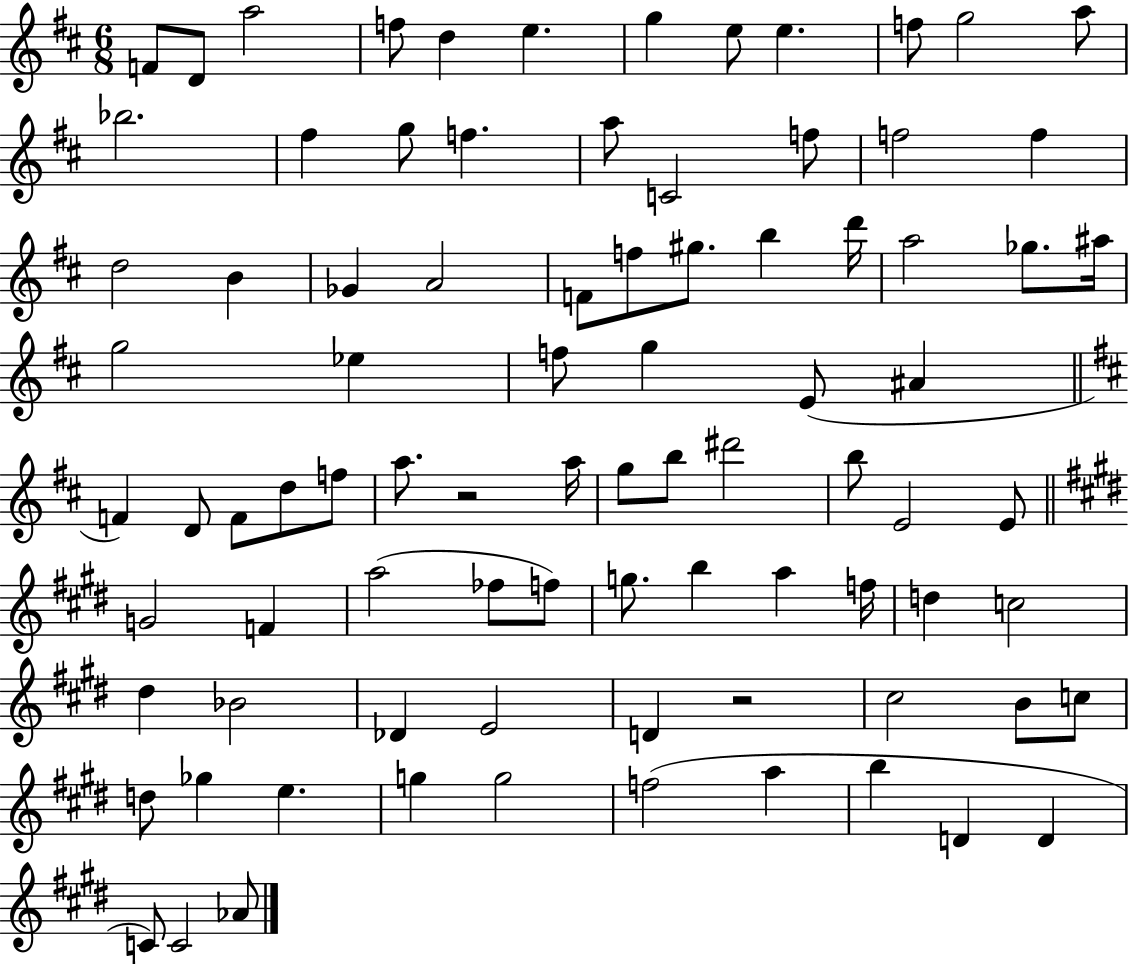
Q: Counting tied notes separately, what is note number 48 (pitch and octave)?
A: B5